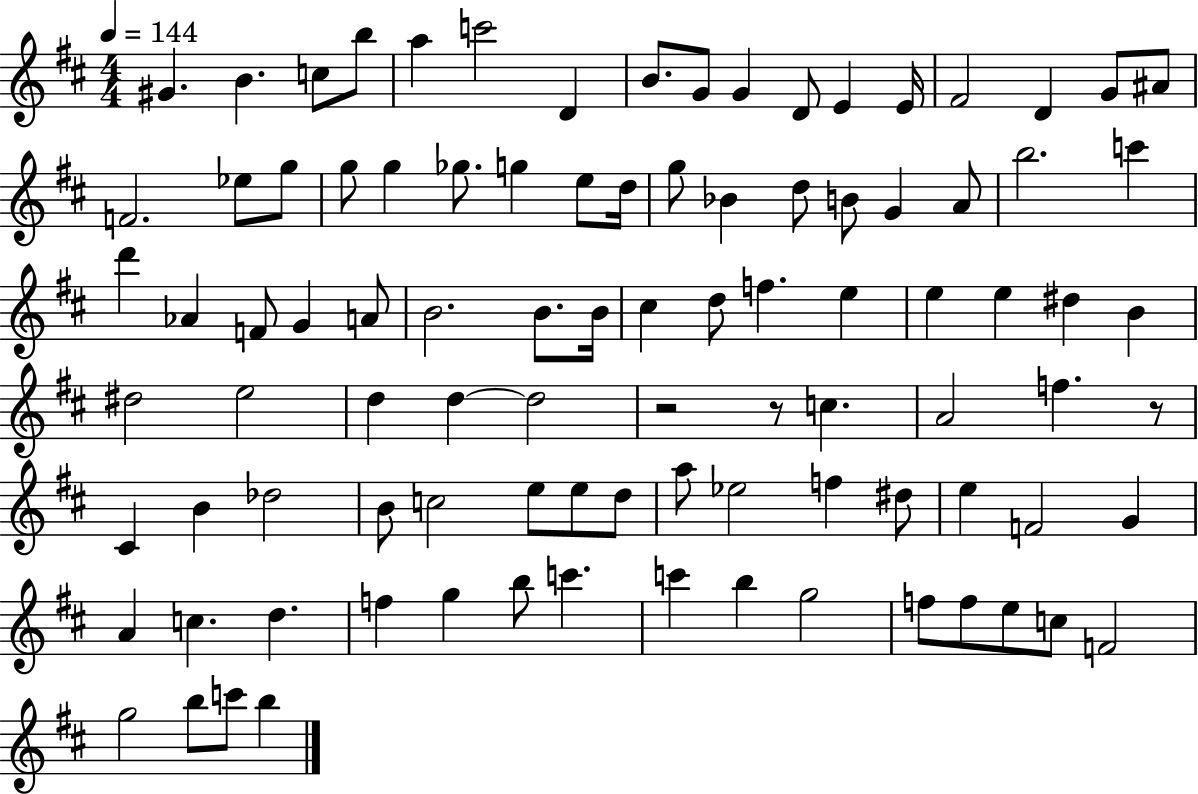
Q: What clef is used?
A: treble